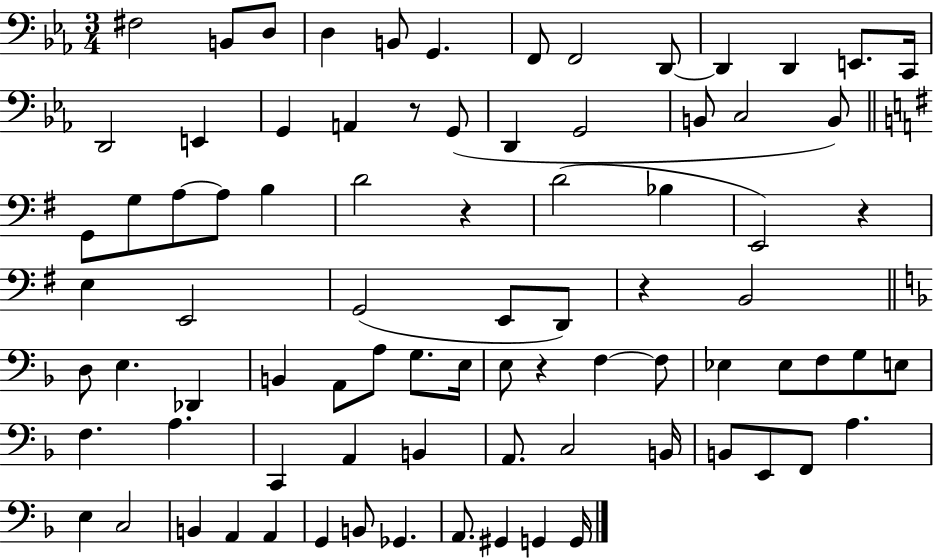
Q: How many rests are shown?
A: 5